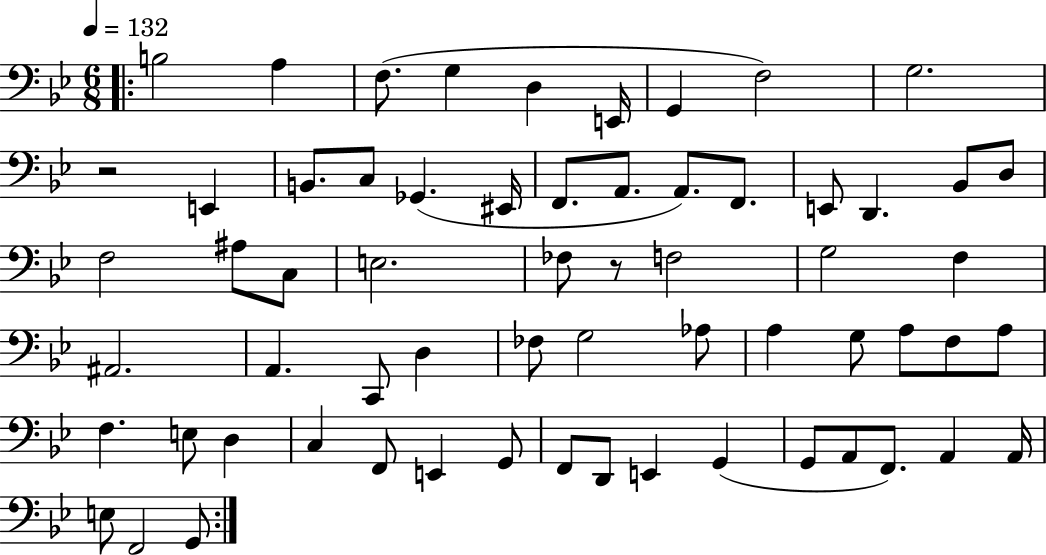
{
  \clef bass
  \numericTimeSignature
  \time 6/8
  \key bes \major
  \tempo 4 = 132
  \repeat volta 2 { \bar ".|:" b2 a4 | f8.( g4 d4 e,16 | g,4 f2) | g2. | \break r2 e,4 | b,8. c8 ges,4.( eis,16 | f,8. a,8. a,8.) f,8. | e,8 d,4. bes,8 d8 | \break f2 ais8 c8 | e2. | fes8 r8 f2 | g2 f4 | \break ais,2. | a,4. c,8 d4 | fes8 g2 aes8 | a4 g8 a8 f8 a8 | \break f4. e8 d4 | c4 f,8 e,4 g,8 | f,8 d,8 e,4 g,4( | g,8 a,8 f,8.) a,4 a,16 | \break e8 f,2 g,8 | }
}